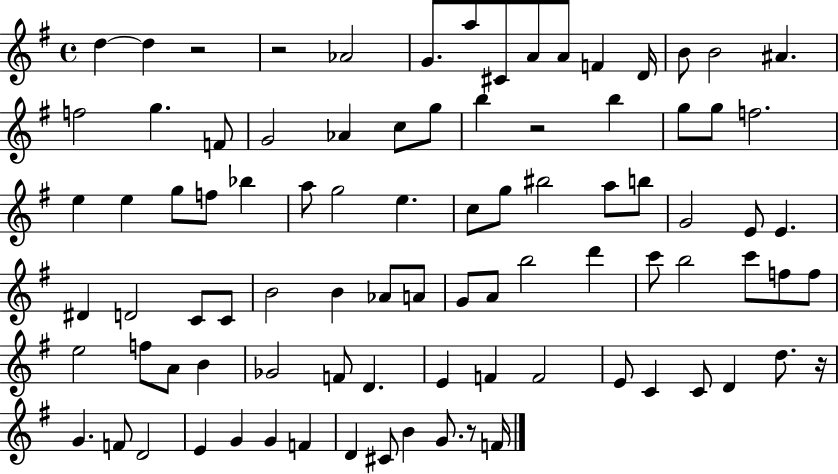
X:1
T:
M:C
L:1/8
K:G
d2- d2 z4 | z4 _A4 | G3/2 a ^C A A =F2 D/2 | B B4 ^A3 |
=f4 g3 =F | G4 _A2 c g | b2 z4 b2 | g g =f6 |
e2 e2 g =f _b2 | a g4 e3 | c g ^b4 a =b | G4 E E3 |
^D2 =D4 C C | B4 B2 _A =A | G A b4 d'2 | c' b4 c' =f =f |
e4 =f A B2 | _G4 =F D3 | E2 =F2 =F4 | E C2 C D2 d3/2 z/2 |
G3 =F D4 | E2 G2 G2 =F2 | D2 ^C B2 G3/2 z =F/2 |]